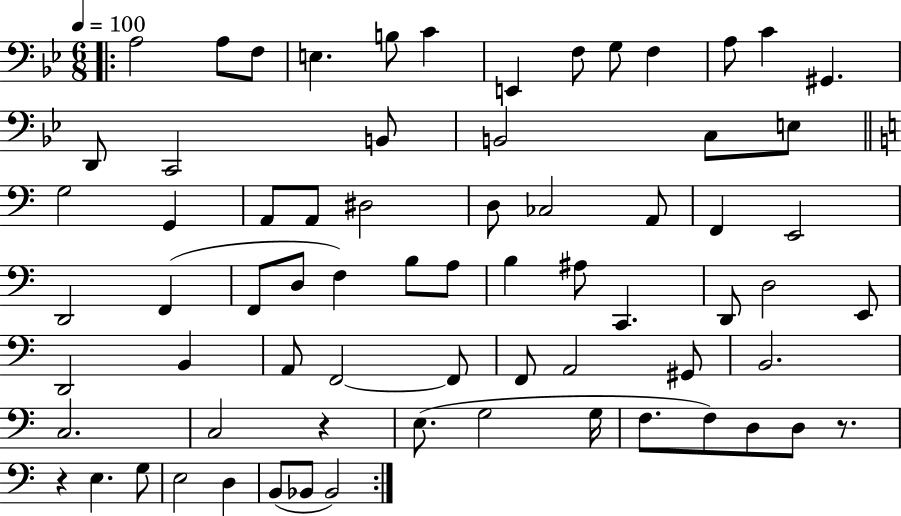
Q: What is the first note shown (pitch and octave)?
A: A3